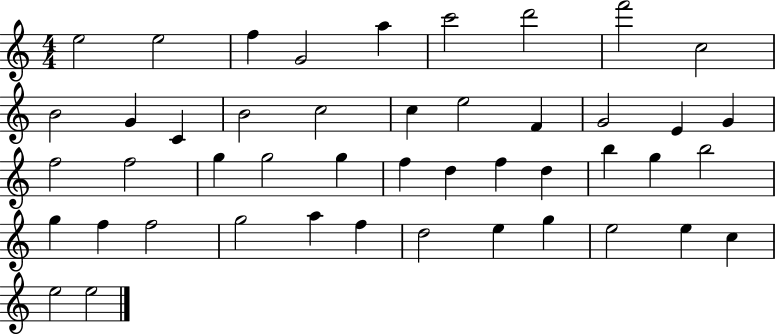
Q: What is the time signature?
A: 4/4